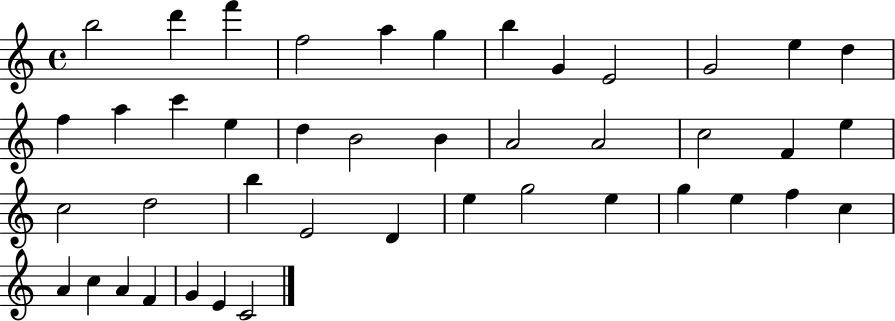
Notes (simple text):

B5/h D6/q F6/q F5/h A5/q G5/q B5/q G4/q E4/h G4/h E5/q D5/q F5/q A5/q C6/q E5/q D5/q B4/h B4/q A4/h A4/h C5/h F4/q E5/q C5/h D5/h B5/q E4/h D4/q E5/q G5/h E5/q G5/q E5/q F5/q C5/q A4/q C5/q A4/q F4/q G4/q E4/q C4/h